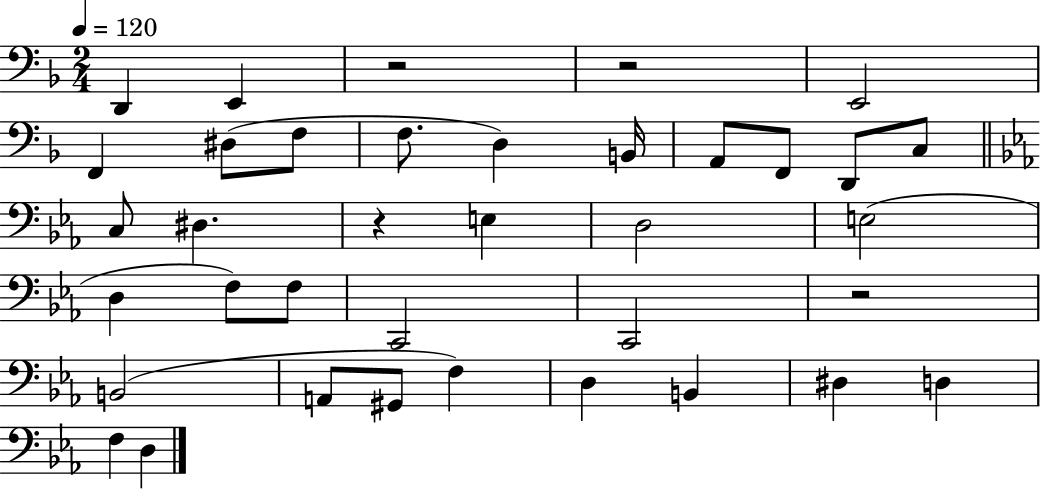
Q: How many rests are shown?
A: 4